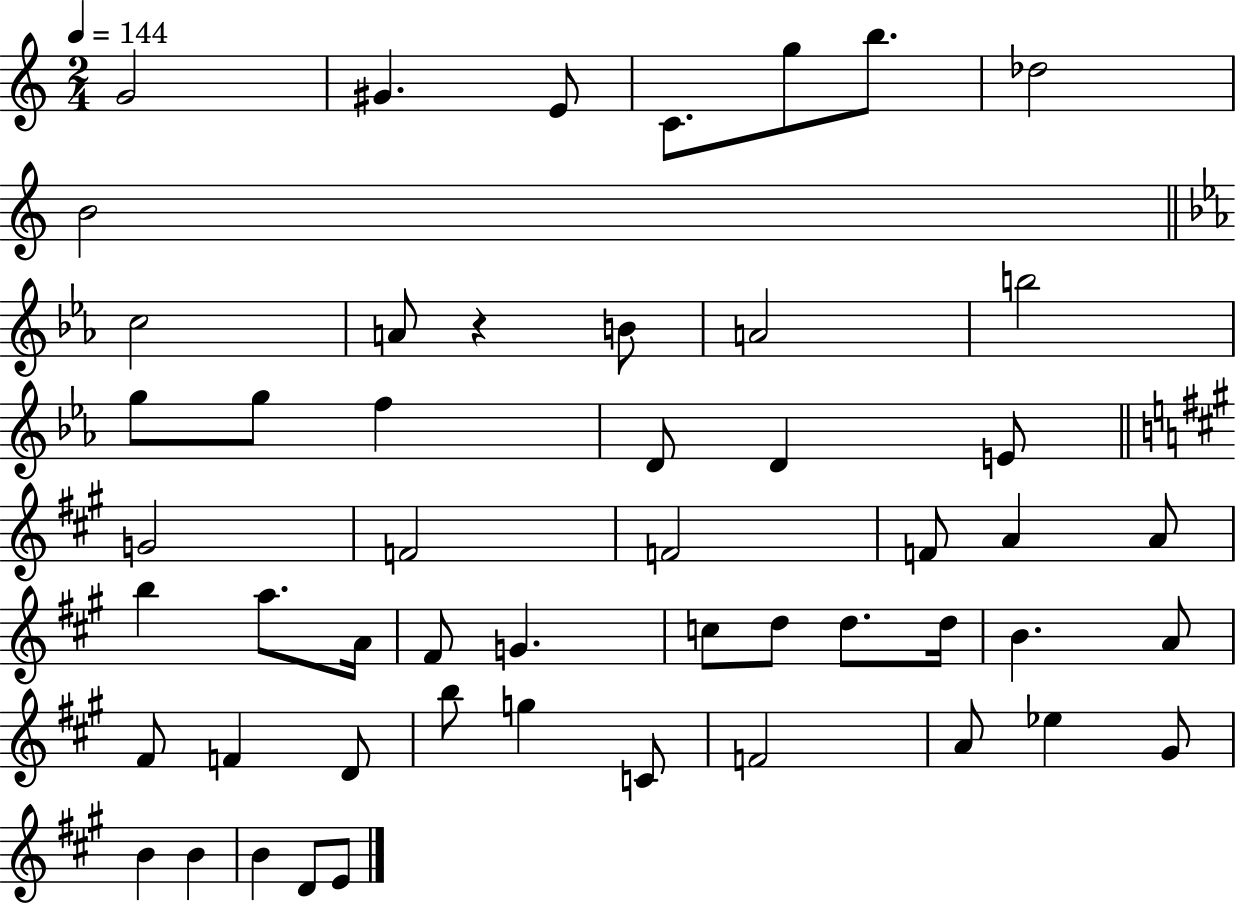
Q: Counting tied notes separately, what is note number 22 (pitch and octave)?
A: F4